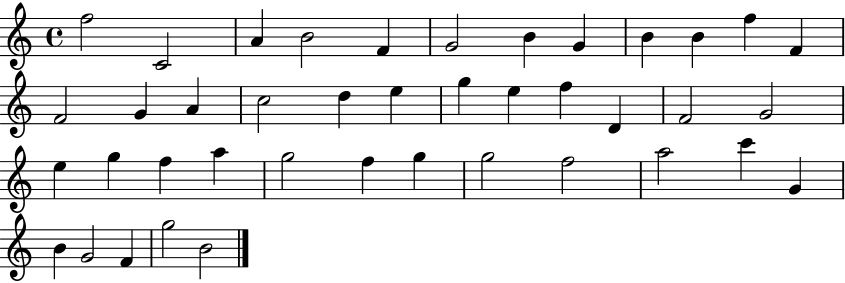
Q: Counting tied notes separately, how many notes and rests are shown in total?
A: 41